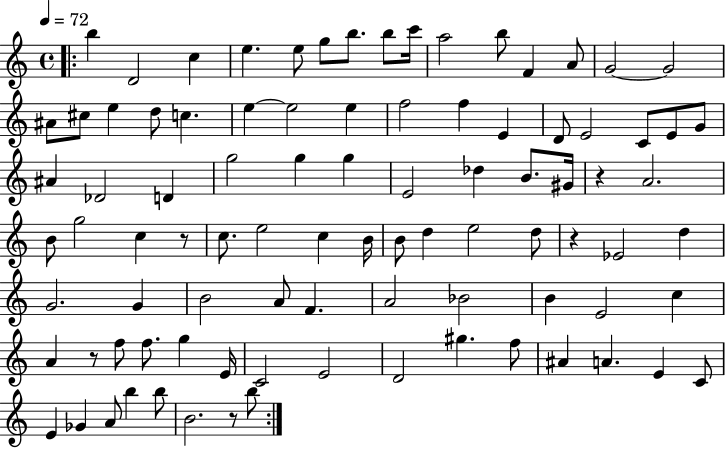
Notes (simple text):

B5/q D4/h C5/q E5/q. E5/e G5/e B5/e. B5/e C6/s A5/h B5/e F4/q A4/e G4/h G4/h A#4/e C#5/e E5/q D5/e C5/q. E5/q E5/h E5/q F5/h F5/q E4/q D4/e E4/h C4/e E4/e G4/e A#4/q Db4/h D4/q G5/h G5/q G5/q E4/h Db5/q B4/e. G#4/s R/q A4/h. B4/e G5/h C5/q R/e C5/e. E5/h C5/q B4/s B4/e D5/q E5/h D5/e R/q Eb4/h D5/q G4/h. G4/q B4/h A4/e F4/q. A4/h Bb4/h B4/q E4/h C5/q A4/q R/e F5/e F5/e. G5/q E4/s C4/h E4/h D4/h G#5/q. F5/e A#4/q A4/q. E4/q C4/e E4/q Gb4/q A4/e B5/q B5/e B4/h. R/e B5/e